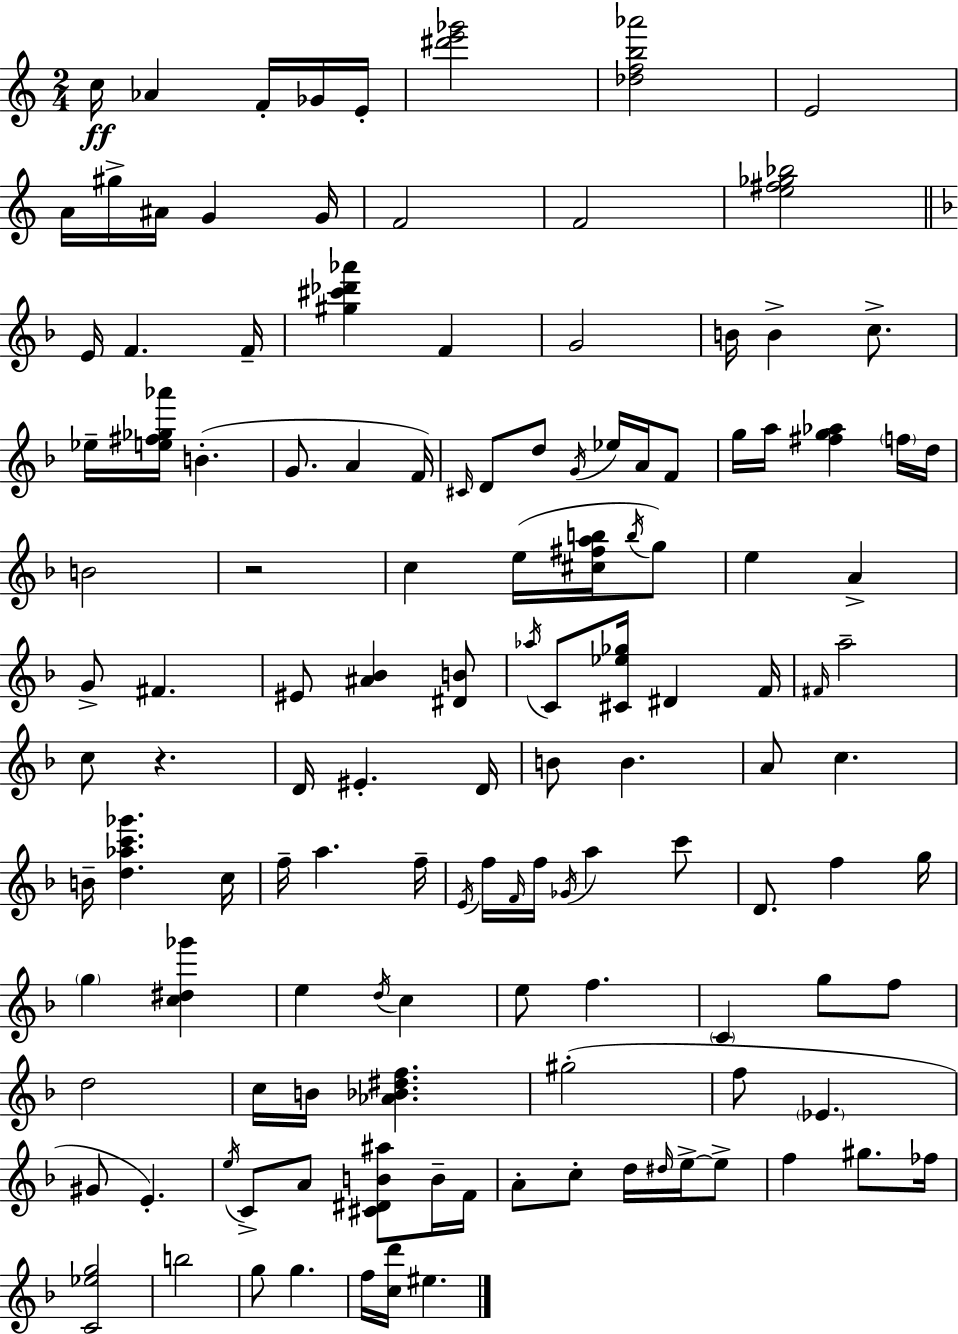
{
  \clef treble
  \numericTimeSignature
  \time 2/4
  \key c \major
  c''16\ff aes'4 f'16-. ges'16 e'16-. | <dis''' e''' ges'''>2 | <des'' f'' b'' aes'''>2 | e'2 | \break a'16 gis''16-> ais'16 g'4 g'16 | f'2 | f'2 | <e'' fis'' ges'' bes''>2 | \break \bar "||" \break \key d \minor e'16 f'4. f'16-- | <gis'' cis''' des''' aes'''>4 f'4 | g'2 | b'16 b'4-> c''8.-> | \break ees''16-- <e'' fis'' ges'' aes'''>16 b'4.-.( | g'8. a'4 f'16) | \grace { cis'16 } d'8 d''8 \acciaccatura { g'16 } ees''16 a'16 f'8 | g''16 a''16 <fis'' g'' aes''>4 \parenthesize f''16 d''16 | \break b'2 | r2 | c''4 e''16( <cis'' fis'' a'' b''>16 \acciaccatura { b''16 }) g''8 | e''4 a'4-> | \break g'8-> fis'4. | eis'8 <ais' bes'>4 <dis' b'>8 | \acciaccatura { aes''16 } c'8 <cis' ees'' ges''>16 dis'4 f'16 | \grace { fis'16 } a''2-- | \break c''8 r4. | d'16 eis'4.-. d'16 | b'8 b'4. | a'8 c''4. | \break b'16-- <d'' aes'' c''' ges'''>4. c''16 | f''16-- a''4. f''16-- | \acciaccatura { e'16 } f''16 \grace { f'16 } f''16 \acciaccatura { ges'16 } a''4 c'''8 | d'8. f''4 g''16 | \break \parenthesize g''4 <c'' dis'' ges'''>4 | e''4 \acciaccatura { d''16 } c''4 | e''8 f''4. | \parenthesize c'4 g''8 f''8 | \break d''2 | c''16 b'16 <aes' bes' dis'' f''>4. | gis''2-.( | f''8 \parenthesize ees'4. | \break gis'8 e'4.-.) | \acciaccatura { e''16 } c'8-> a'8 <cis' dis' b' ais''>8 b'16-- f'16 | a'8-. c''8-. d''16 \grace { dis''16 } e''16->~ e''8-> | f''4 gis''8. fes''16 | \break <c' ees'' g''>2 | b''2 | g''8 g''4. | f''16 <c'' d'''>16 eis''4. | \break \bar "|."
}